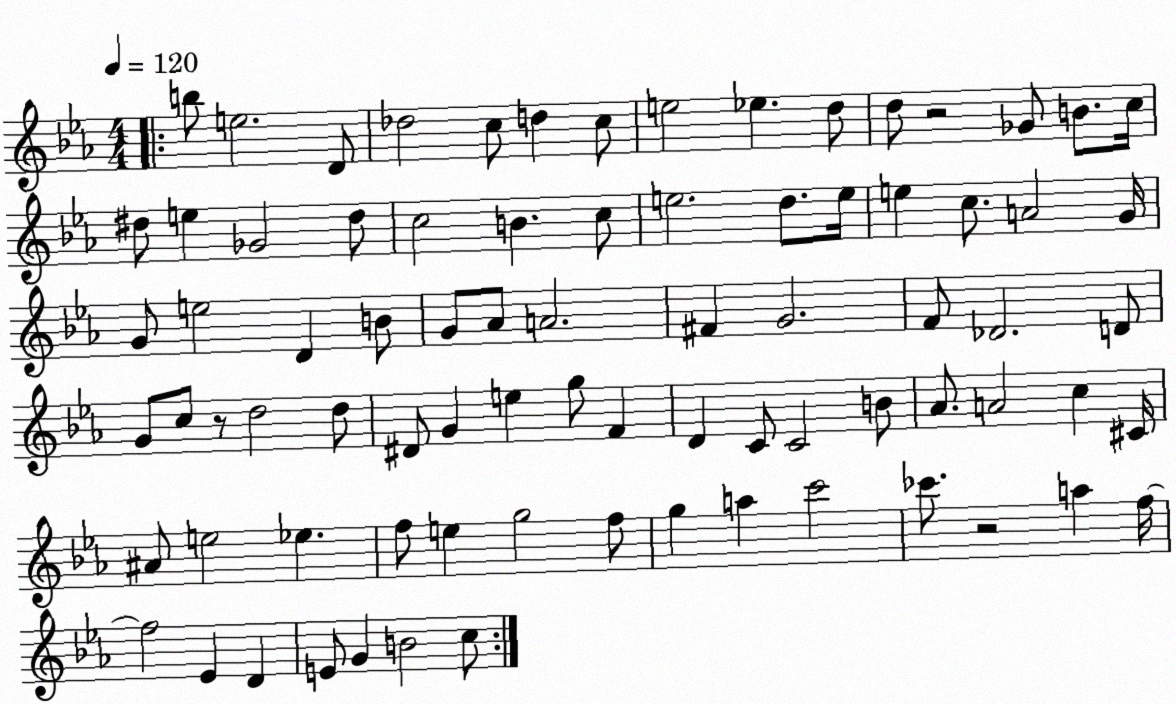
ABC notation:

X:1
T:
M:4/4
L:1/8
Q:1/4=120
K:Eb
|: =b =e6 D | _d4 c =d2 c | =e4 _e3 d | d z4 _G =B3/2 c/2 |
^d =e2 _G4 ^d | c4 =B3 c | =e6 d3/2 =e/2 | =e2 c3/2 =A4 G/2 |
G =e4 D2 =B | G A =A6 | ^F2 G6 | F _D6 =D |
G c z d4 d | ^D G2 =e2 g F2 | D2 C C4 =B | A3/2 =A4 c2 ^C/2 |
^A =e4 _e3 | f =e2 g4 f | g2 =a2 c'4 | _c'3/2 z4 =a2 f/2- |
f4 E2 D2 | =E G2 =B4 c :|